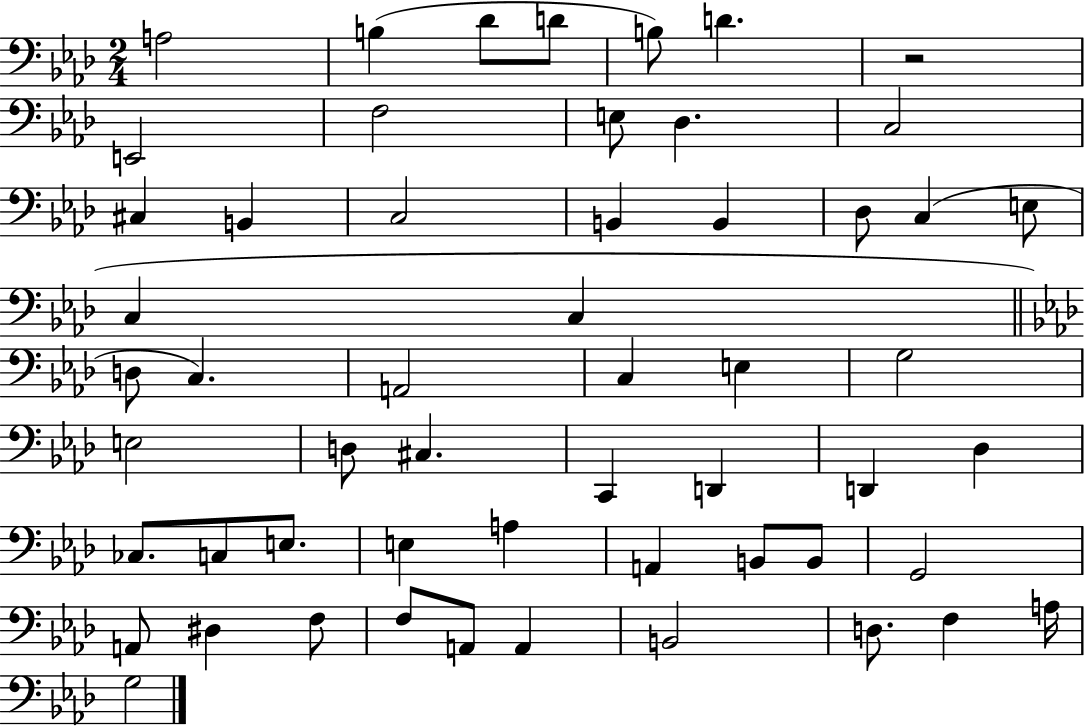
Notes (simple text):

A3/h B3/q Db4/e D4/e B3/e D4/q. R/h E2/h F3/h E3/e Db3/q. C3/h C#3/q B2/q C3/h B2/q B2/q Db3/e C3/q E3/e C3/q C3/q D3/e C3/q. A2/h C3/q E3/q G3/h E3/h D3/e C#3/q. C2/q D2/q D2/q Db3/q Cb3/e. C3/e E3/e. E3/q A3/q A2/q B2/e B2/e G2/h A2/e D#3/q F3/e F3/e A2/e A2/q B2/h D3/e. F3/q A3/s G3/h